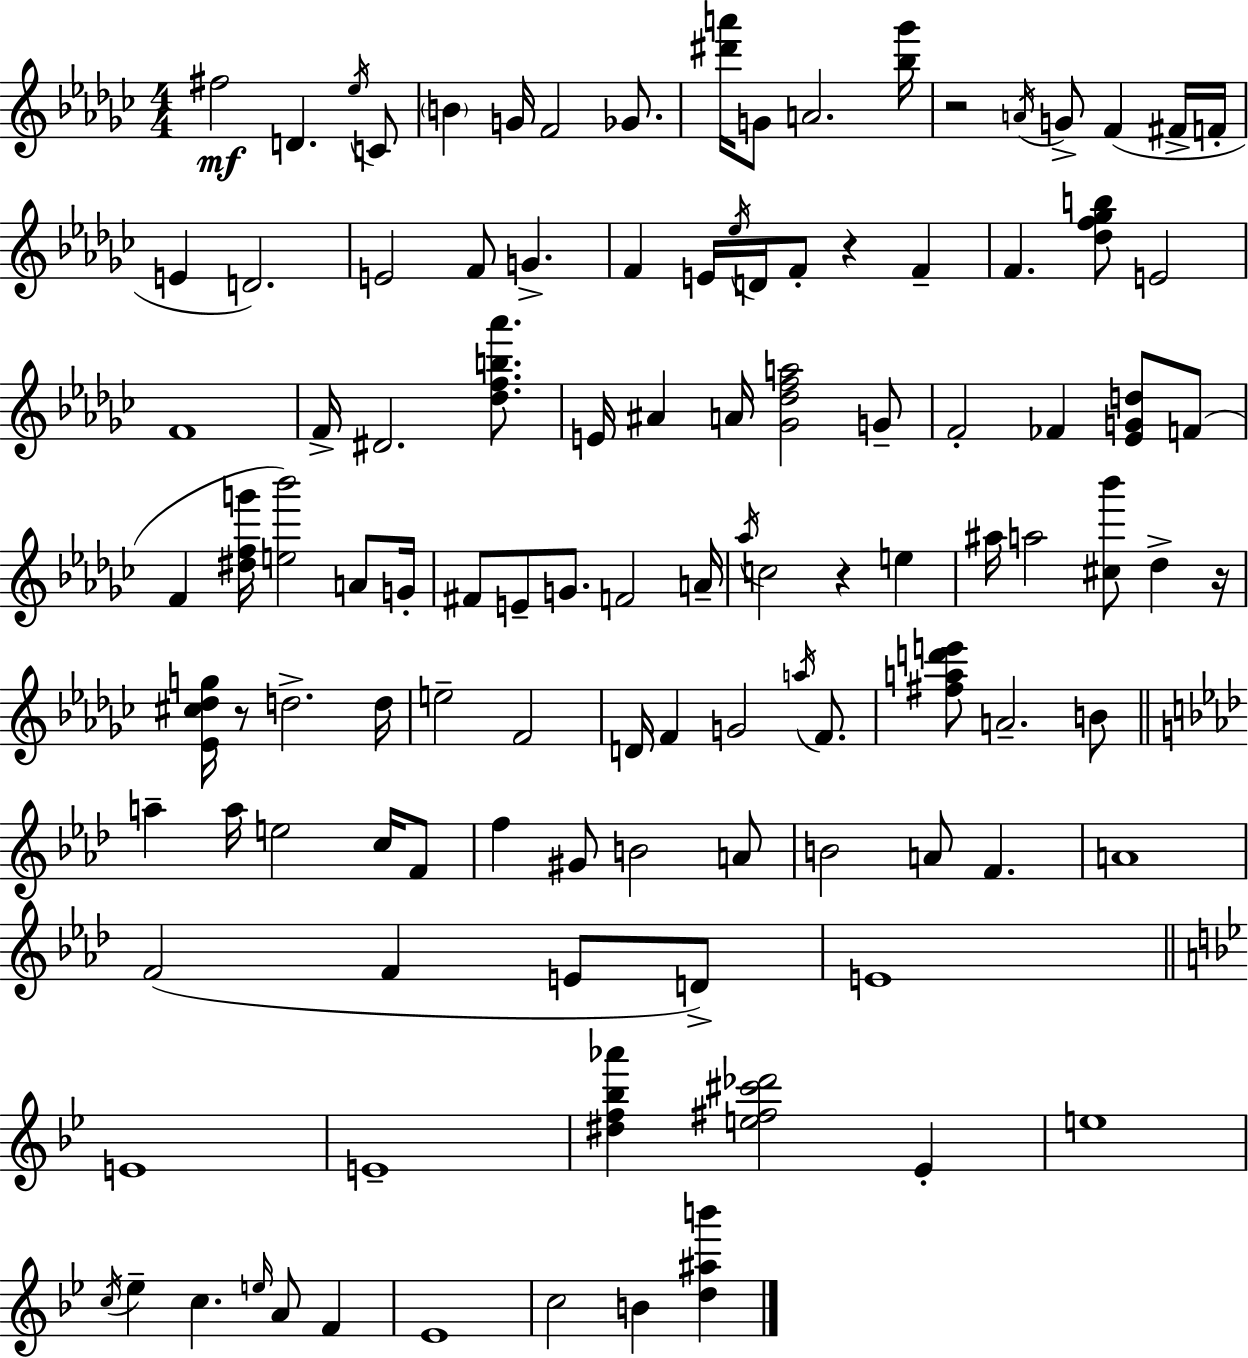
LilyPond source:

{
  \clef treble
  \numericTimeSignature
  \time 4/4
  \key ees \minor
  fis''2\mf d'4. \acciaccatura { ees''16 } c'8 | \parenthesize b'4 g'16 f'2 ges'8. | <dis''' a'''>16 g'8 a'2. <bes'' ges'''>16 | r2 \acciaccatura { a'16 } g'8-> f'4( fis'16-> f'16-. | \break e'4 d'2.) | e'2 f'8 g'4.-> | f'4 e'16 \acciaccatura { ees''16 } d'16 f'8-. r4 f'4-- | f'4. <des'' f'' ges'' b''>8 e'2 | \break f'1 | f'16-> dis'2. <des'' f'' b'' aes'''>8. | e'16 ais'4 a'16 <ges' des'' f'' a''>2 g'8-- | f'2-. fes'4 <ees' g' d''>8 f'8( | \break f'4 <dis'' f'' g'''>16 <e'' bes'''>2) a'8 g'16-. | fis'8 e'8-- g'8. f'2 a'16-- | \acciaccatura { aes''16 } c''2 r4 e''4 | ais''16 a''2 <cis'' bes'''>8 des''4-> r16 | \break <ees' cis'' des'' g''>16 r8 d''2.-> d''16 | e''2-- f'2 | d'16 f'4 g'2 \acciaccatura { a''16 } f'8. | <fis'' a'' d''' e'''>8 a'2.-- b'8 | \break \bar "||" \break \key f \minor a''4-- a''16 e''2 c''16 f'8 | f''4 gis'8 b'2 a'8 | b'2 a'8 f'4. | a'1 | \break f'2( f'4 e'8 d'8->) | e'1 | \bar "||" \break \key bes \major e'1 | e'1-- | <dis'' f'' bes'' aes'''>4 <e'' fis'' cis''' des'''>2 ees'4-. | e''1 | \break \acciaccatura { c''16 } ees''4-- c''4. \grace { e''16 } a'8 f'4 | ees'1 | c''2 b'4 <d'' ais'' b'''>4 | \bar "|."
}